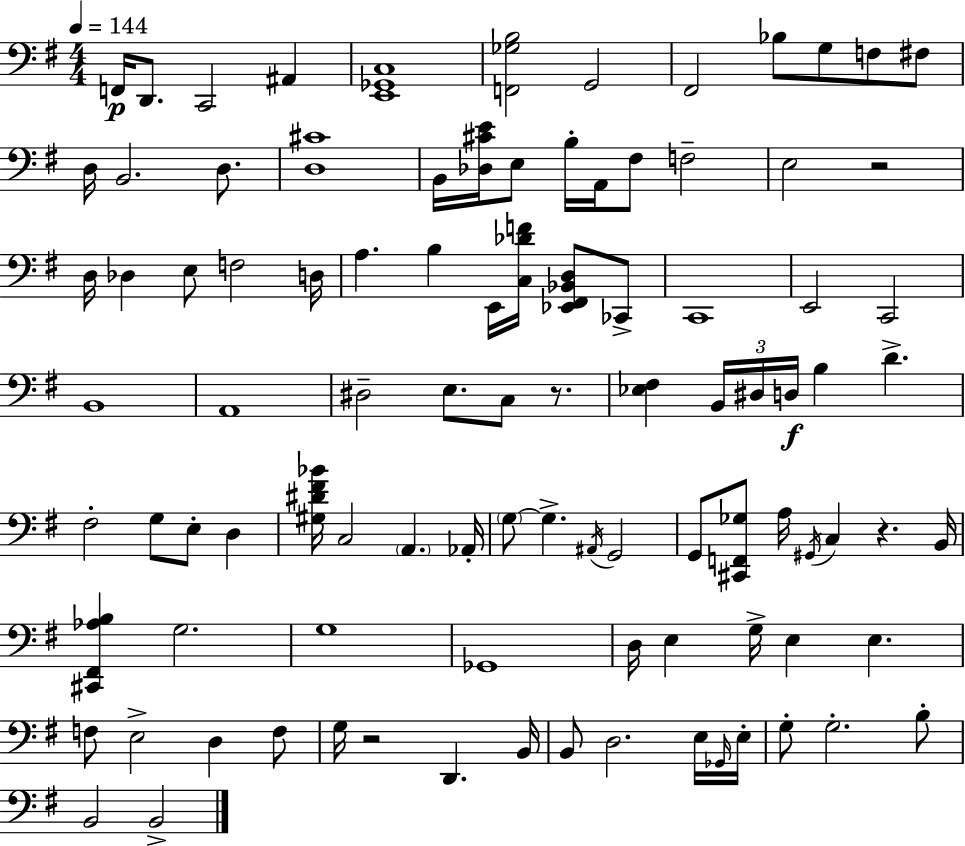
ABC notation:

X:1
T:
M:4/4
L:1/8
Q:1/4=144
K:G clef=bass
!p!=F,,/2 D,,3/2 C,,4 ^A,,2 | [E,,_G,,C,]8 | [=F,,_G,B,]4 =G,,4 | F,,4 _B, G, =F, ^F, |
D,/2 B,,6 D,3/2 | [D,^C]8 | B,,/2 [_D,^CE]/2 E, .B,/2 A,,/2 F, !tenuto!=F,4 | E,4 z4 |
D,/2 _D,2 E, =F,4 =D,/2 | A,3 B,2 E,,/2 [C,_D=F]/2 [_E,,^F,,_B,,=D,] !accent!_C,, | C,,8 | E,,4 C,,4 |
B,,8 | A,,8 | !tenuto!^D,4 E,3/2 C, z3/2 | [_E,F,]2 (3B,,/2 ^D,/2 !f!=D,/2 B,2 !accent!=D3 |
.F,4 G, .E, D,2 | [^G,^DF_B]/2 C,4 A,,3 ._A,,/2 | G,- !accent!G,3 {/^A,,/2} G,,4 | G,, [^C,,=F,,_G,] A,/2 {/^G,,/2} =C,2 z3 B,,/2 |
[^C,,F,,_A,B,]2 G,6 | G,8 | _G,,8 | D,/2 E,2 !accent!G,/2 E,2 E,3 |
=F, !accent!E,4 D,2 =F, | G,/2 z4 D,,3 B,,/2 | B,, D,6 E,/2 {_G,,/2} .E,/2 | .G, .G,6 .B, |
B,,4 !accent!B,,4 |]